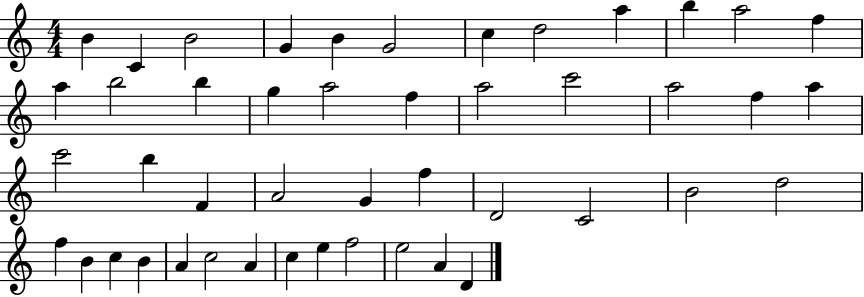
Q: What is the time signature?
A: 4/4